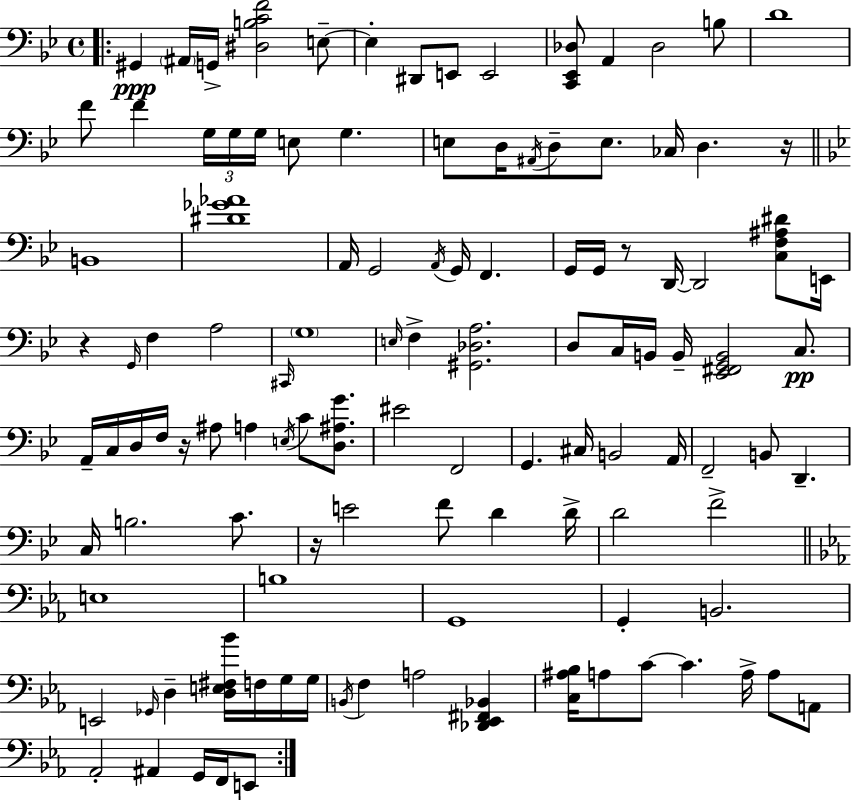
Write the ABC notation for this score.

X:1
T:
M:C
L:1/8
K:Gm clef=bass
|: !ppp!^G,,2 ^A,,/2 !accent!=G,,/2 [^D,=B,CF]4 !tenuto!=E,- | .=E,2 ^D,, =E,, =E,,4 | [C,,E,,_D,] A,,2 _D,4 =B, | D8 |
F F2 (3G,/2 G,/2 G,/2 =E, G,3 | =E, D,/2 {/^A,,/2} !tenuto!D, =E,3/2 _C,/2 D,3 z/2 ||
K:Gm clef=bass
=B,,8 | [^D_G_A]8 | A,,/2 G,,4 {/A,,/2} G,,/2 F,,3 | G,,/2 G,,/2 z D,,/2- D,,4 [C,F,^A,^D] =E,,/2 |
z2 {G,,/2} F,2 A,4 | {^C,,/2} G,8 | {=E,/2} !accent!F,2 [^G,,_D,A,]6 | D, C,/2 =B,,/2 !tenuto!=B,,/2 [E,,^F,,G,,=B,,]4 !pp!C,3/2 |
!tenuto!A,,/2 C,/2 D,/2 F,/2 z/2 ^A, =A,2 {/=E,/2} C [D,^A,G]3/2 | ^E4 F,,4 | G,,3 ^C,/2 =B,,4 A,,/2 | !tenuto!F,,4 =B,, !tenuto!D,,3 |
C,/2 =B,6 C3/2 | z/2 =E4 F D2 !accent!D/2 | D4 !accent!F4 ||
K:Cm clef=bass
=E,8 | =B,8 | G,,8 | .G,,2 =B,,6 |
=E,,4 {_G,,/2} !tenuto!D,2 [D,=E,^F,B]/2 =F,/2 =G,/2 =G,/2 | {/=B,,/2} F,2 =A,4 [_D,,E,,^F,,_B,,]2 | [C,^A,B,]/2 =A, C- C3 !accent!=A,/2 =A, =A,, | .A,,4 ^A,,2 G,,/2 F,,/2 =E,, :|